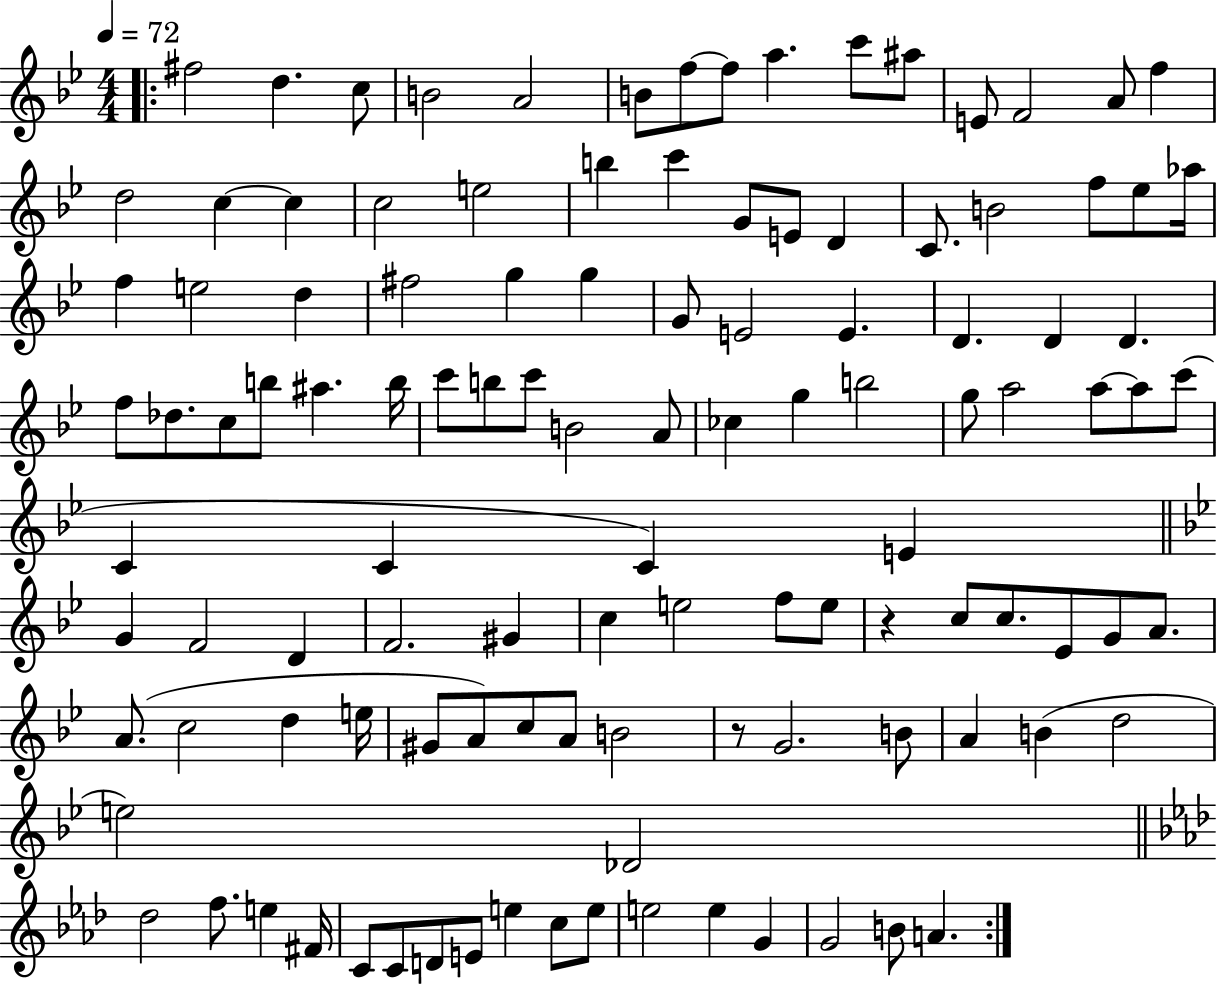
X:1
T:
M:4/4
L:1/8
Q:1/4=72
K:Bb
|: ^f4 d3 c | =B4 A4 | =B f- f a3 c' ^a | =E F4 A f2 |
d4 c2- c2 | c4 =e4 | =b2 c'2 G =E D2 | C3/2 =B4 f e _a/2 |
f2 =e4 d2 | ^f4 g2 g2 | G =E4 =E3 | D3 D2 D3 |
f _d3/2 c =b ^a3 =b/2 | c' =b c' =B4 A | _c2 g2 =b4 | g a4 a- a (c' |
C2 C2 C2) =E2 ||
K:Gm
G2 F4 D2 | F6 ^G2 | c2 =e4 f =e | z2 c c3/2 E G A3/2 |
(A3/2 c4 d2 =e/2 | ^G A) c A =B4 | z G6 =B | A2 (=B2 d4 |
=e4) _D4 ||
K:Ab
d4 f3/2 =e2 ^F/2 | C C =D =E =e2 c =e | =e4 =e2 G2 | G4 =B =A3 :|